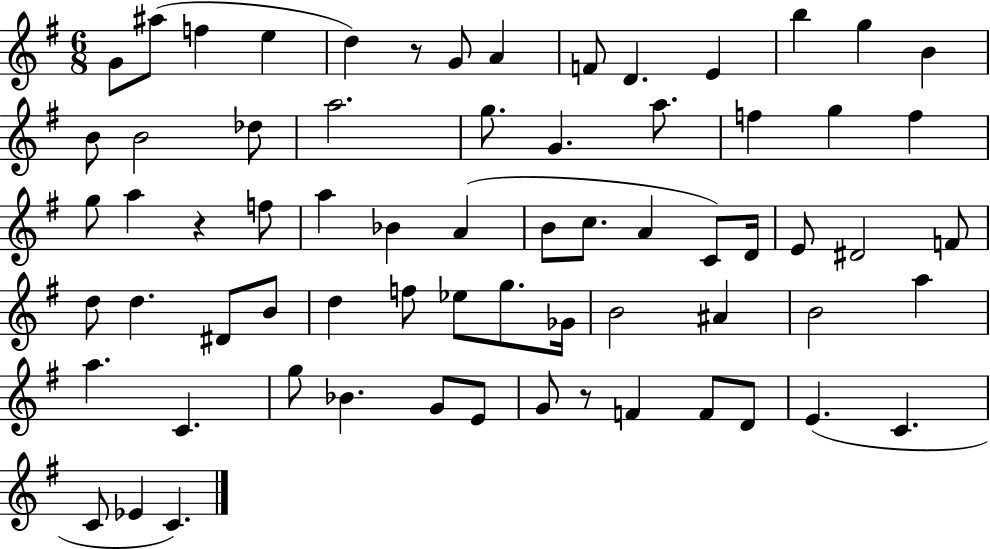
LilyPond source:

{
  \clef treble
  \numericTimeSignature
  \time 6/8
  \key g \major
  g'8 ais''8( f''4 e''4 | d''4) r8 g'8 a'4 | f'8 d'4. e'4 | b''4 g''4 b'4 | \break b'8 b'2 des''8 | a''2. | g''8. g'4. a''8. | f''4 g''4 f''4 | \break g''8 a''4 r4 f''8 | a''4 bes'4 a'4( | b'8 c''8. a'4 c'8) d'16 | e'8 dis'2 f'8 | \break d''8 d''4. dis'8 b'8 | d''4 f''8 ees''8 g''8. ges'16 | b'2 ais'4 | b'2 a''4 | \break a''4. c'4. | g''8 bes'4. g'8 e'8 | g'8 r8 f'4 f'8 d'8 | e'4.( c'4. | \break c'8 ees'4 c'4.) | \bar "|."
}